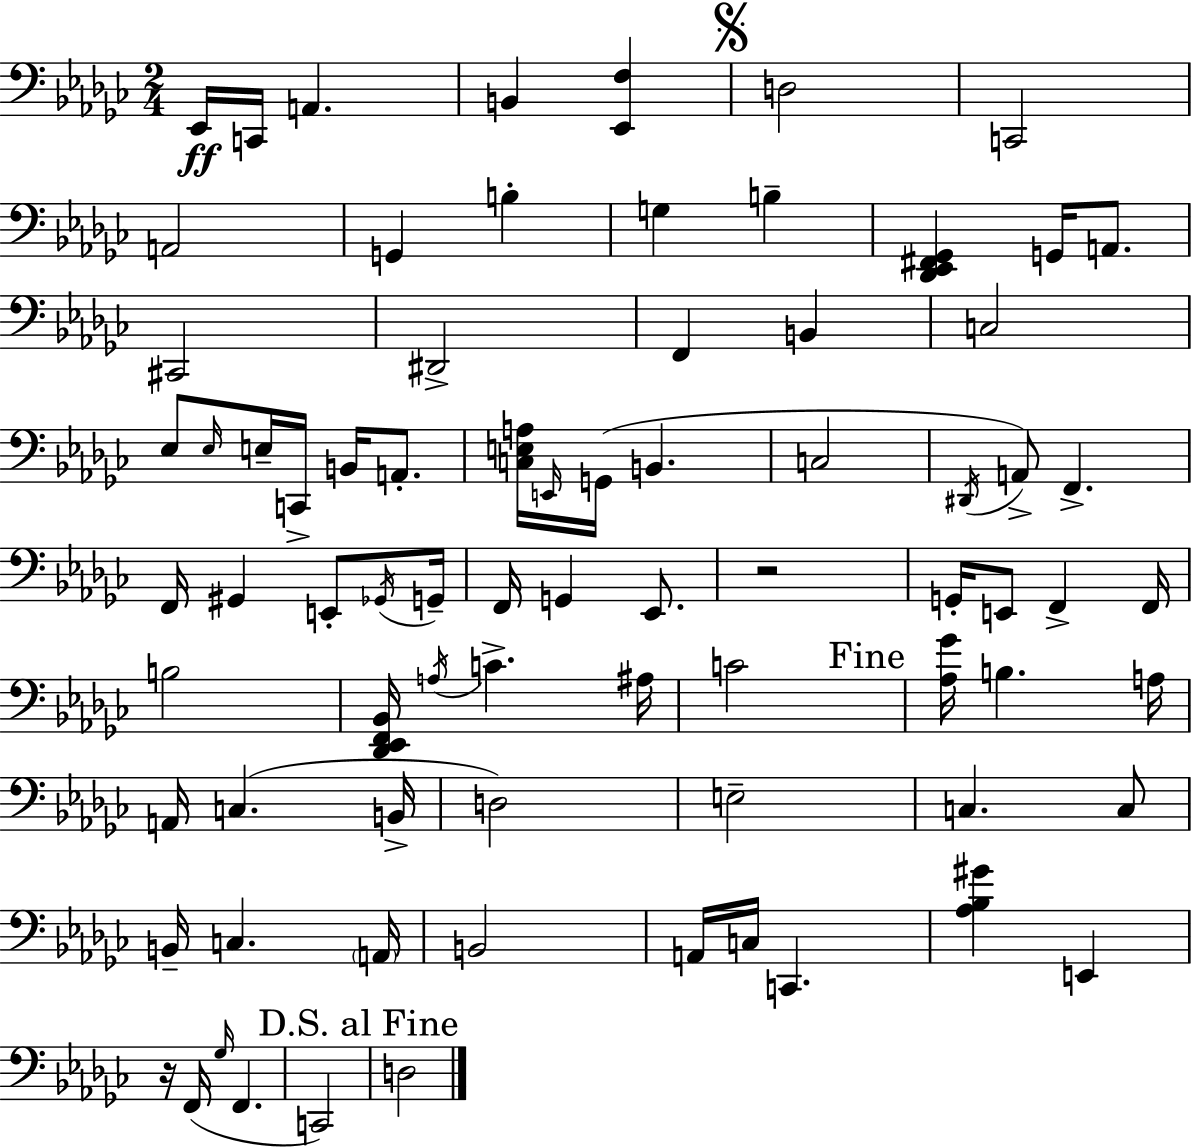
{
  \clef bass
  \numericTimeSignature
  \time 2/4
  \key ees \minor
  ees,16\ff c,16 a,4. | b,4 <ees, f>4 | \mark \markup { \musicglyph "scripts.segno" } d2 | c,2 | \break a,2 | g,4 b4-. | g4 b4-- | <des, ees, fis, ges,>4 g,16 a,8. | \break cis,2 | dis,2-> | f,4 b,4 | c2 | \break ees8 \grace { ees16 } e16-- c,16-> b,16 a,8.-. | <c e a>16 \grace { e,16 }( g,16 b,4. | c2 | \acciaccatura { dis,16 } a,8->) f,4.-> | \break f,16 gis,4 e,8-. \acciaccatura { ges,16 } g,16-- | f,16 g,4 ees,8. | r2 | g,16-. e,8 f,4-> f,16 | \break b2 | <des, ees, f, bes,>16 \acciaccatura { a16 } c'4.-> ais16 | c'2 | \once \override Score.RehearsalMark.break-visibility = #begin-of-line-invisible \once \override Score.RehearsalMark.self-alignment-X = #RIGHT \mark "Fine" <aes ges'>16 b4. a16 | \break a,16 c4.( b,16-> | d2) | e2-- | c4. c8 | \break b,16-- c4. \parenthesize a,16 | b,2 | a,16 c16 c,4. | <aes bes gis'>4 e,4 | \break r16 f,16( \grace { ges16 } f,4. | c,2) | d2 | \once \override Score.RehearsalMark.break-visibility = #begin-of-line-invisible \once \override Score.RehearsalMark.self-alignment-X = #RIGHT \mark "D.S. al Fine" \bar "|."
}